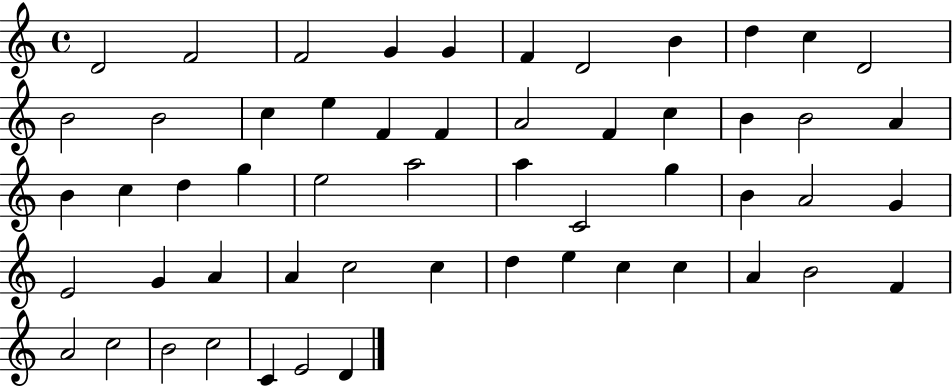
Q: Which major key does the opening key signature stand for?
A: C major